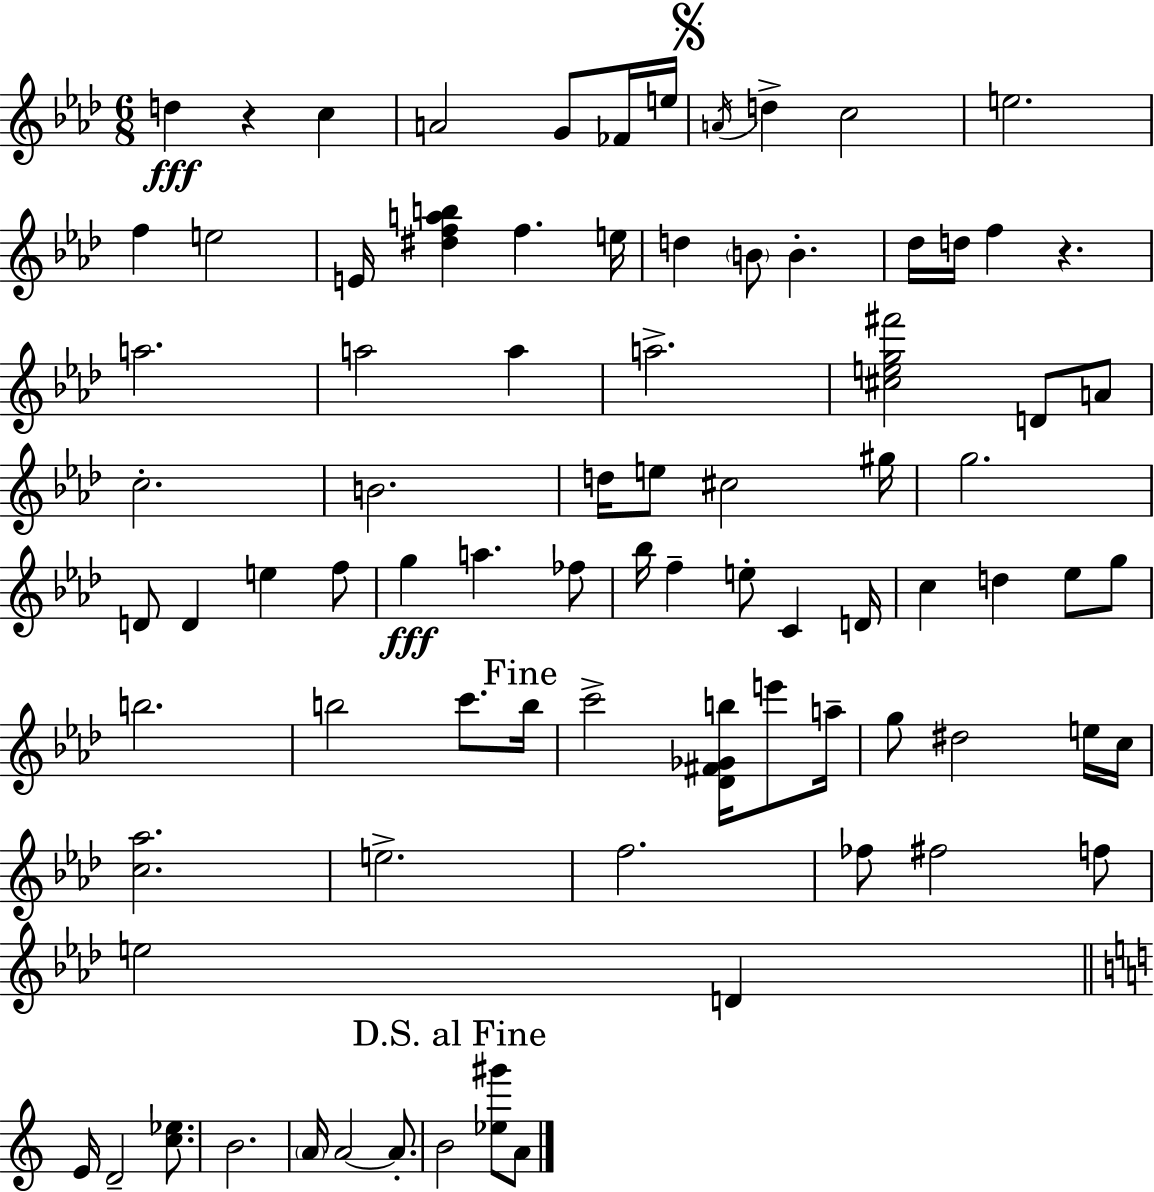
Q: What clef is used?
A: treble